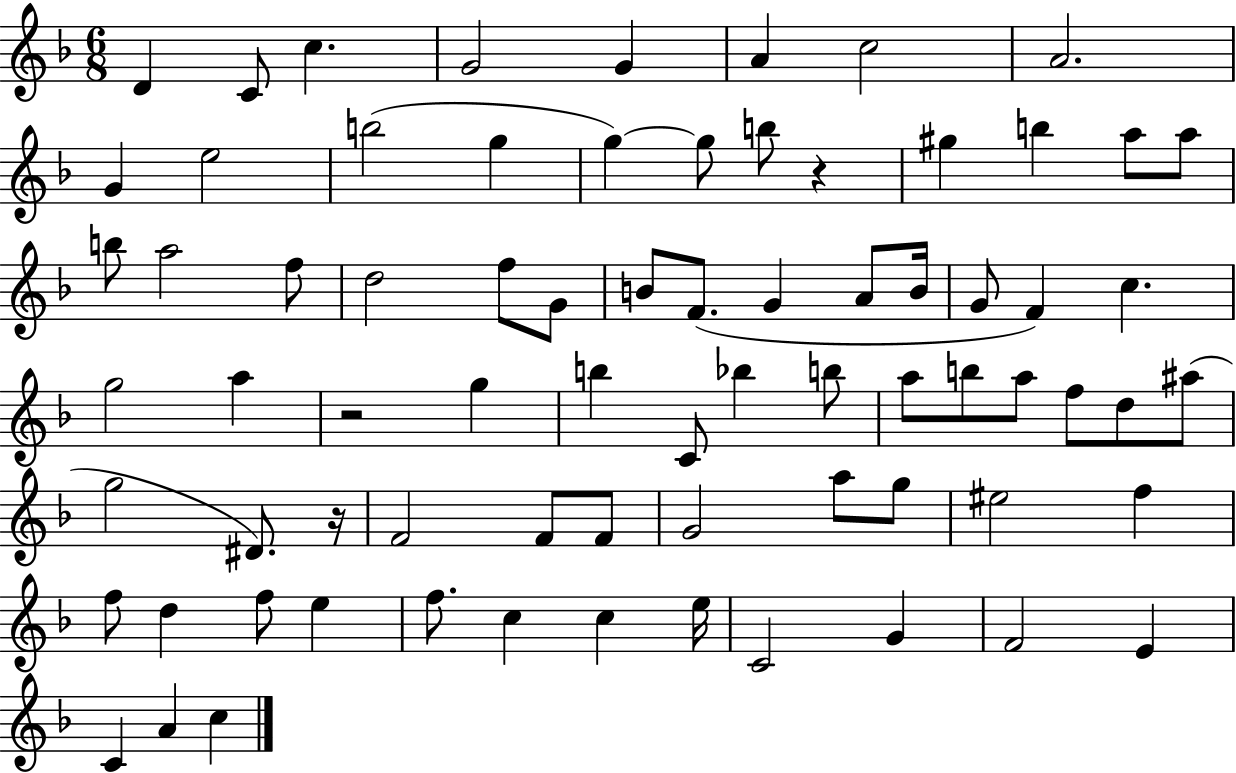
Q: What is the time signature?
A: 6/8